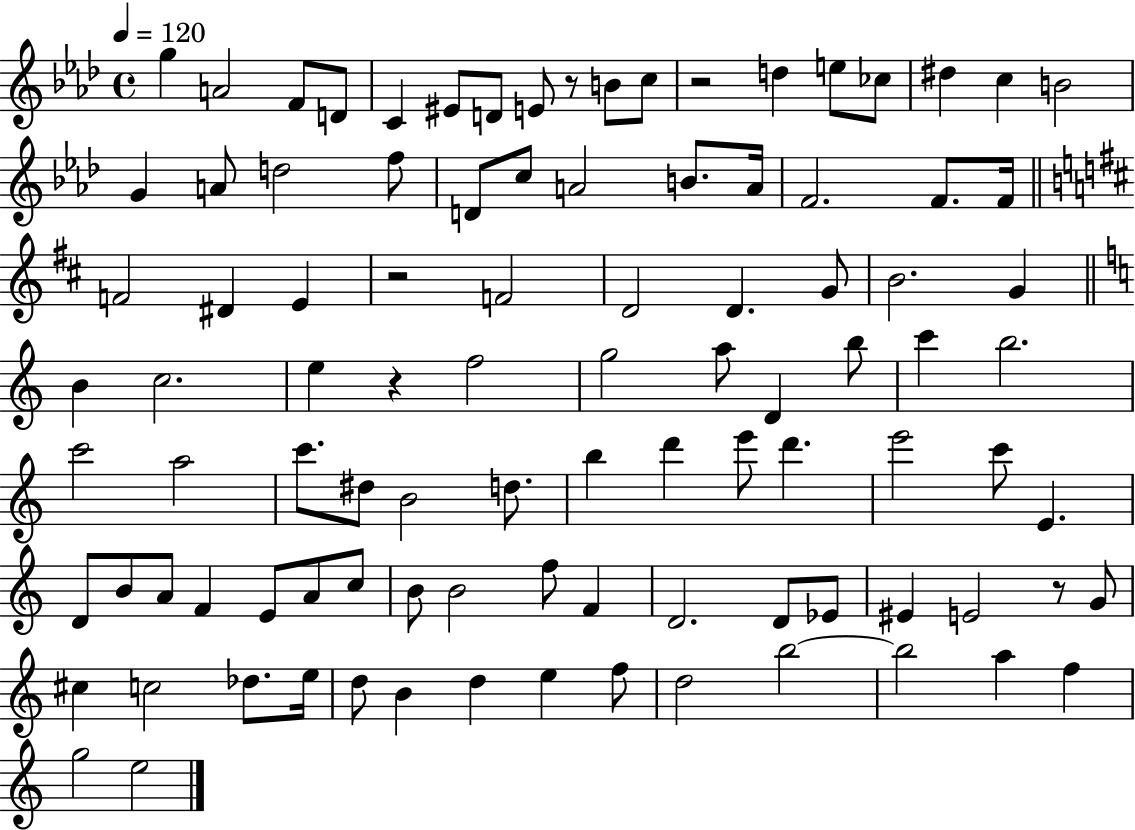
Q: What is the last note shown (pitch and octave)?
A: E5